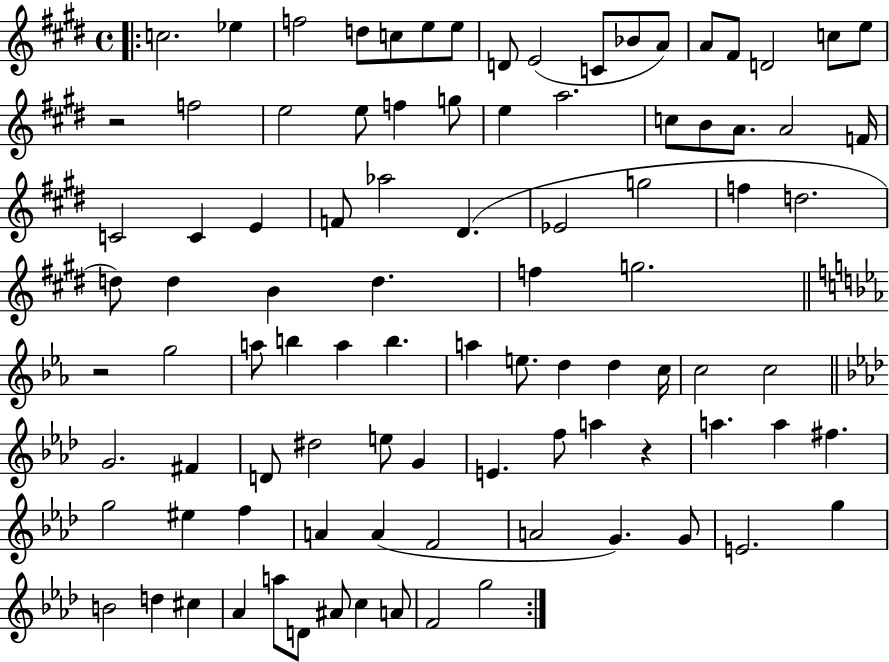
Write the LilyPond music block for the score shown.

{
  \clef treble
  \time 4/4
  \defaultTimeSignature
  \key e \major
  \repeat volta 2 { \bar ".|:" c''2. ees''4 | f''2 d''8 c''8 e''8 e''8 | d'8 e'2( c'8 bes'8 a'8) | a'8 fis'8 d'2 c''8 e''8 | \break r2 f''2 | e''2 e''8 f''4 g''8 | e''4 a''2. | c''8 b'8 a'8. a'2 f'16 | \break c'2 c'4 e'4 | f'8 aes''2 dis'4.( | ees'2 g''2 | f''4 d''2. | \break d''8) d''4 b'4 d''4. | f''4 g''2. | \bar "||" \break \key c \minor r2 g''2 | a''8 b''4 a''4 b''4. | a''4 e''8. d''4 d''4 c''16 | c''2 c''2 | \break \bar "||" \break \key aes \major g'2. fis'4 | d'8 dis''2 e''8 g'4 | e'4. f''8 a''4 r4 | a''4. a''4 fis''4. | \break g''2 eis''4 f''4 | a'4 a'4( f'2 | a'2 g'4.) g'8 | e'2. g''4 | \break b'2 d''4 cis''4 | aes'4 a''8 d'8 ais'8 c''4 a'8 | f'2 g''2 | }
}